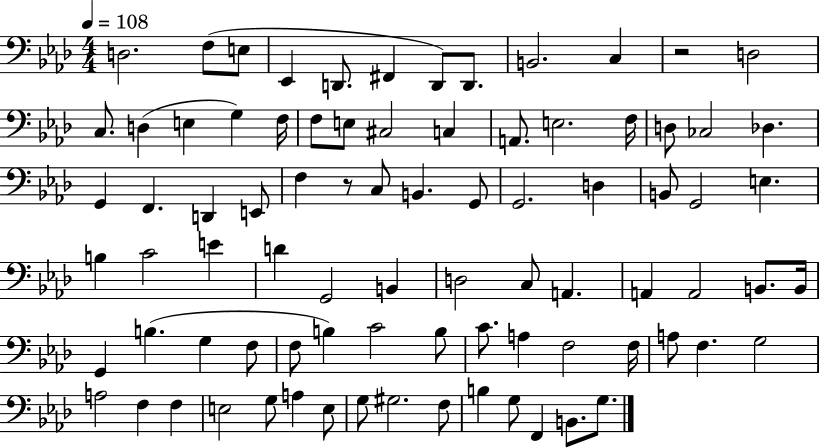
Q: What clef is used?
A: bass